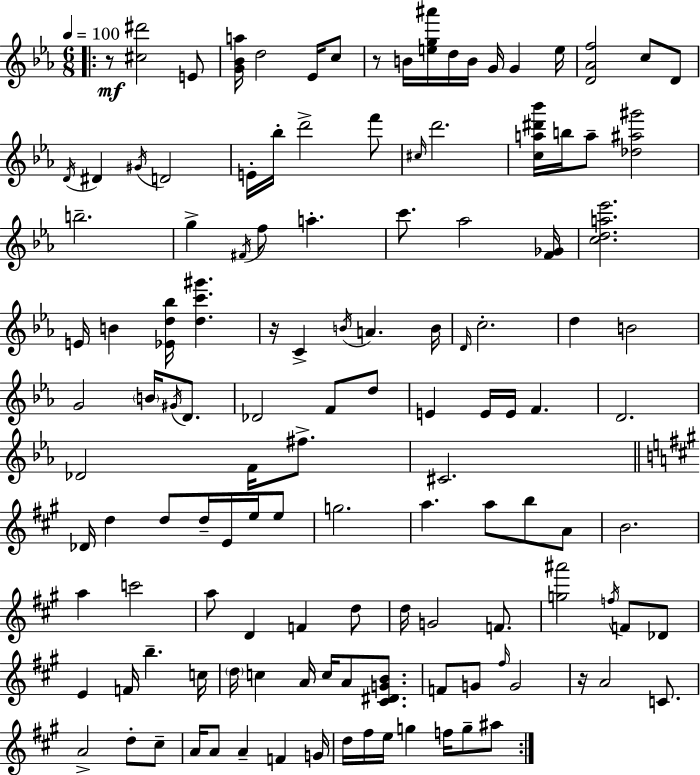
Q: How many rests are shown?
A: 4